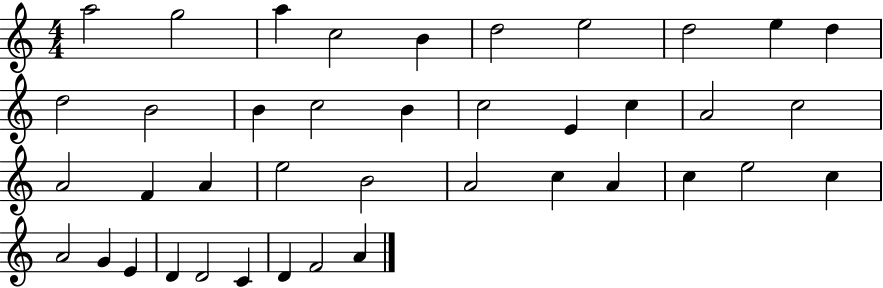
{
  \clef treble
  \numericTimeSignature
  \time 4/4
  \key c \major
  a''2 g''2 | a''4 c''2 b'4 | d''2 e''2 | d''2 e''4 d''4 | \break d''2 b'2 | b'4 c''2 b'4 | c''2 e'4 c''4 | a'2 c''2 | \break a'2 f'4 a'4 | e''2 b'2 | a'2 c''4 a'4 | c''4 e''2 c''4 | \break a'2 g'4 e'4 | d'4 d'2 c'4 | d'4 f'2 a'4 | \bar "|."
}